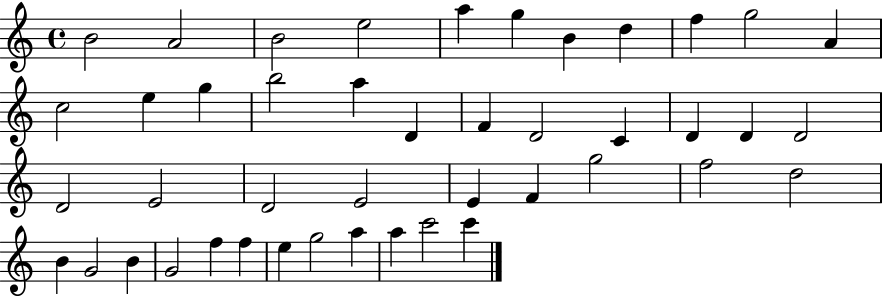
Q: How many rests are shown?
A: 0